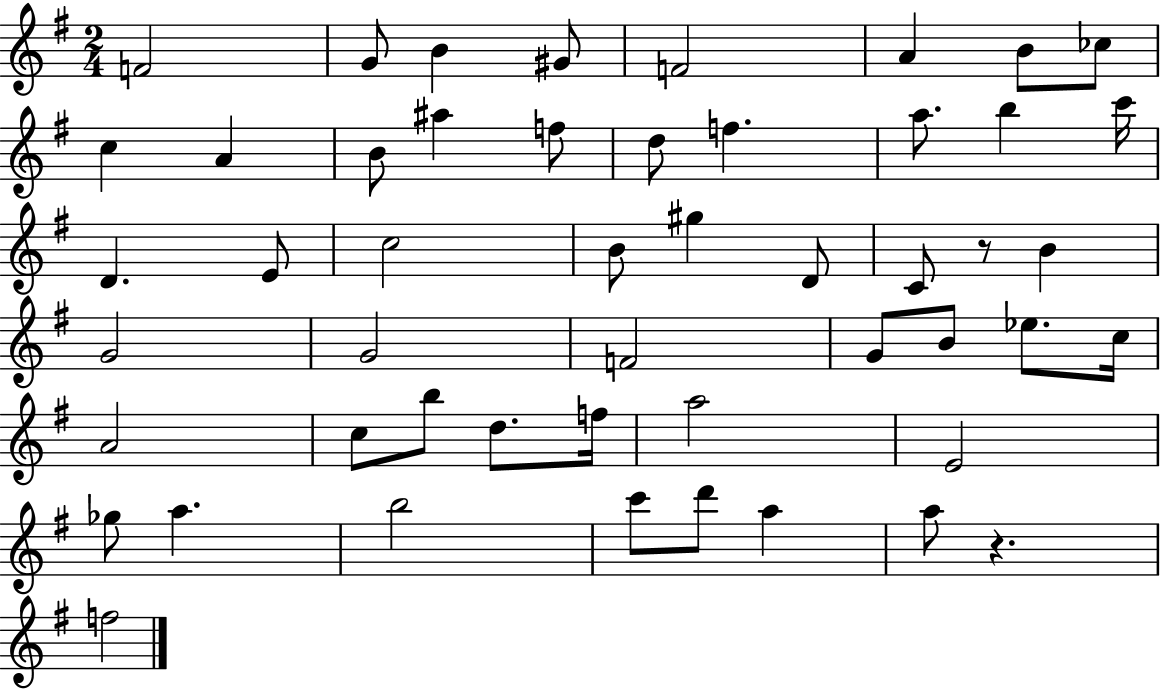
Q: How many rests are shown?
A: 2